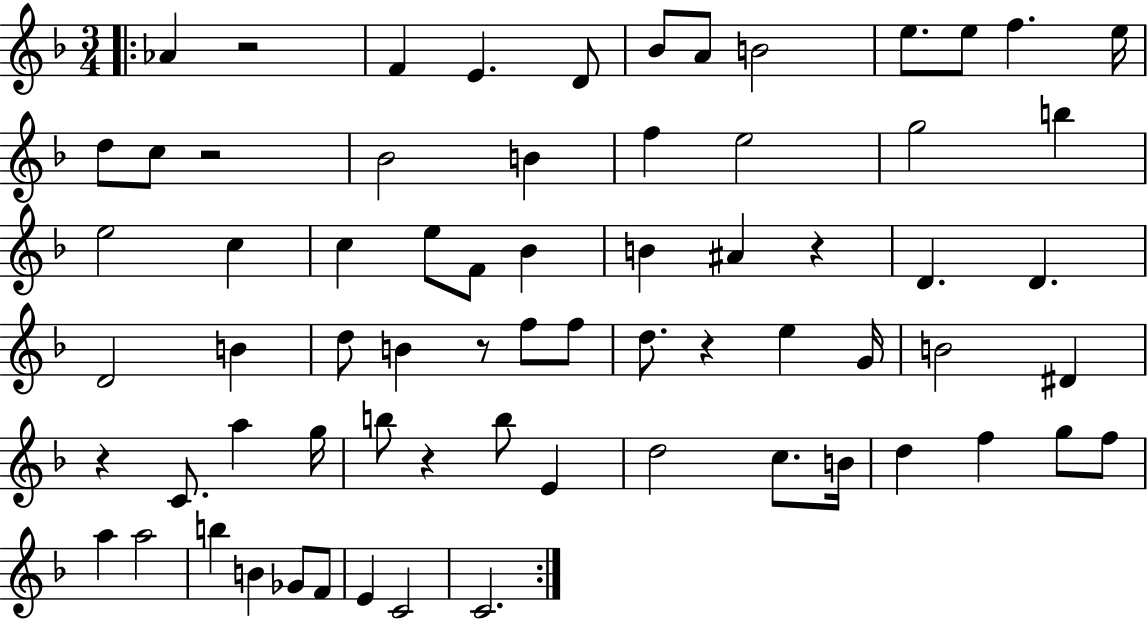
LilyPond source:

{
  \clef treble
  \numericTimeSignature
  \time 3/4
  \key f \major
  \repeat volta 2 { \bar ".|:" aes'4 r2 | f'4 e'4. d'8 | bes'8 a'8 b'2 | e''8. e''8 f''4. e''16 | \break d''8 c''8 r2 | bes'2 b'4 | f''4 e''2 | g''2 b''4 | \break e''2 c''4 | c''4 e''8 f'8 bes'4 | b'4 ais'4 r4 | d'4. d'4. | \break d'2 b'4 | d''8 b'4 r8 f''8 f''8 | d''8. r4 e''4 g'16 | b'2 dis'4 | \break r4 c'8. a''4 g''16 | b''8 r4 b''8 e'4 | d''2 c''8. b'16 | d''4 f''4 g''8 f''8 | \break a''4 a''2 | b''4 b'4 ges'8 f'8 | e'4 c'2 | c'2. | \break }
}